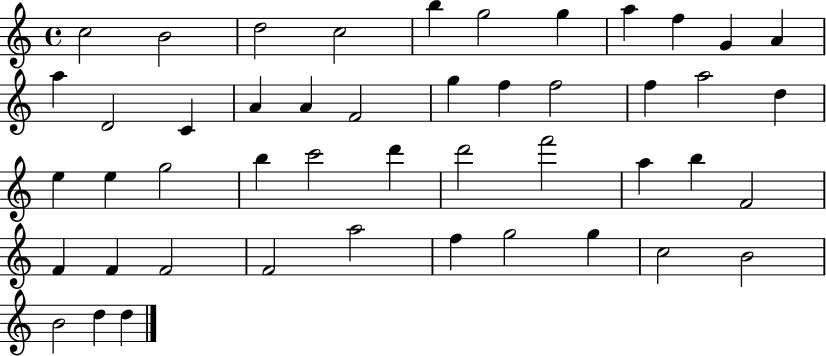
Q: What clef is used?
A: treble